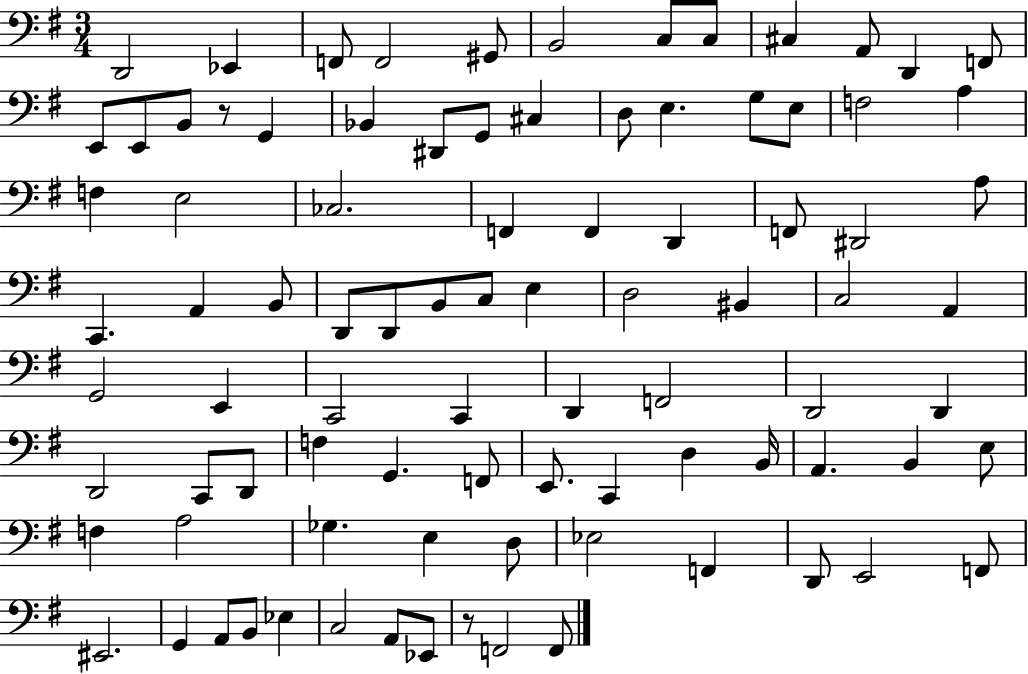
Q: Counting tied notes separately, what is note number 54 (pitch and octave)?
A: D2